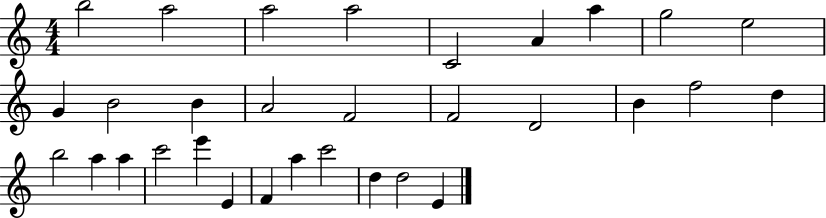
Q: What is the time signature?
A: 4/4